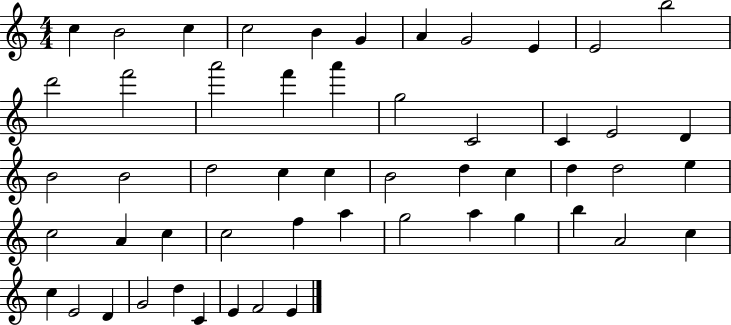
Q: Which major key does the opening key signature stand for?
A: C major